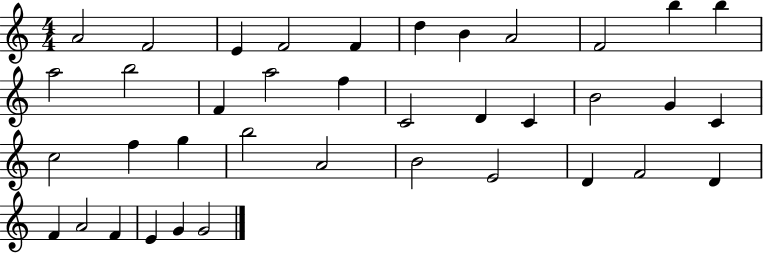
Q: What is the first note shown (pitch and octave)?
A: A4